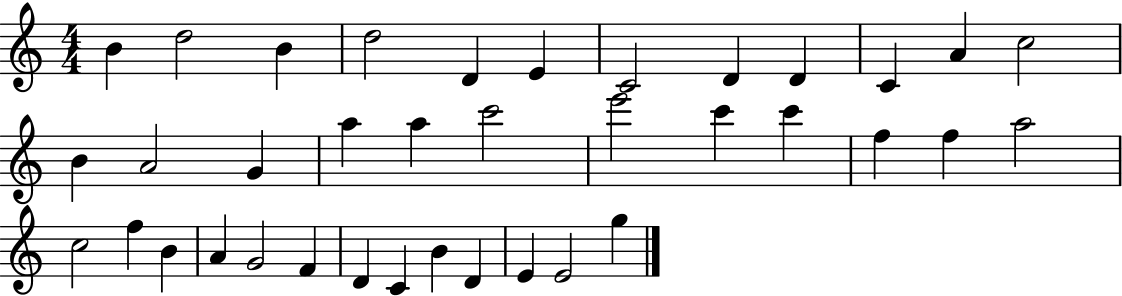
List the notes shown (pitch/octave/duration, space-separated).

B4/q D5/h B4/q D5/h D4/q E4/q C4/h D4/q D4/q C4/q A4/q C5/h B4/q A4/h G4/q A5/q A5/q C6/h E6/h C6/q C6/q F5/q F5/q A5/h C5/h F5/q B4/q A4/q G4/h F4/q D4/q C4/q B4/q D4/q E4/q E4/h G5/q